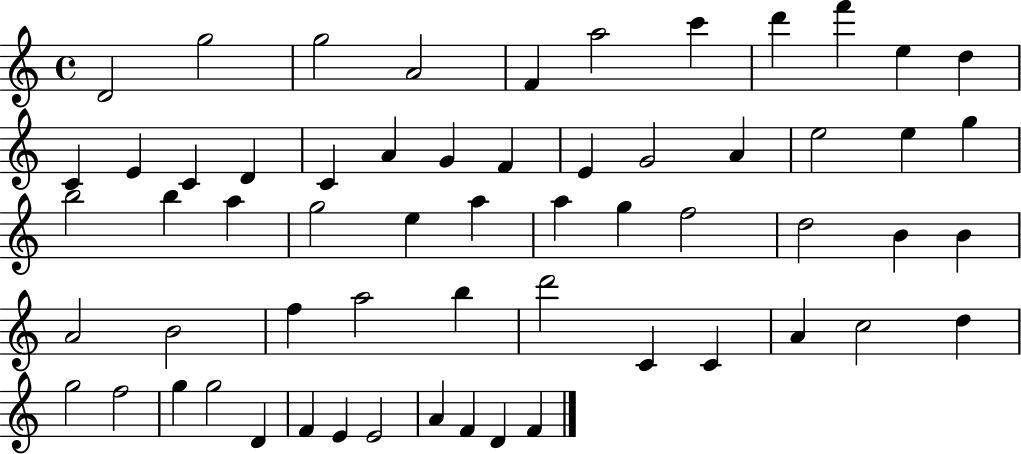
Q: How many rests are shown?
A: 0